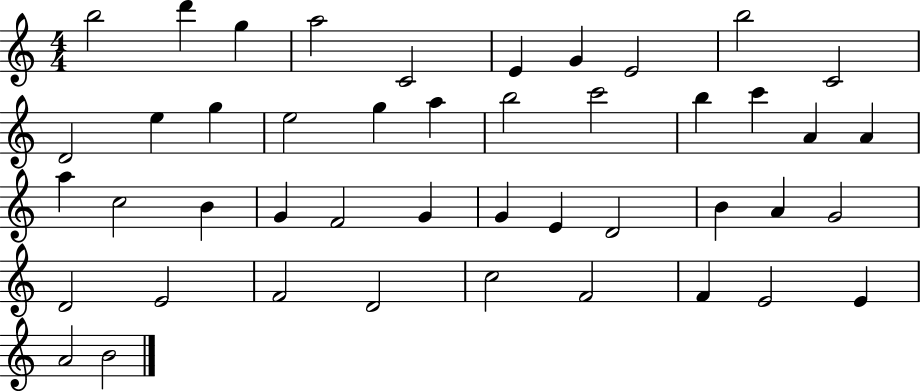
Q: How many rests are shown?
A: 0